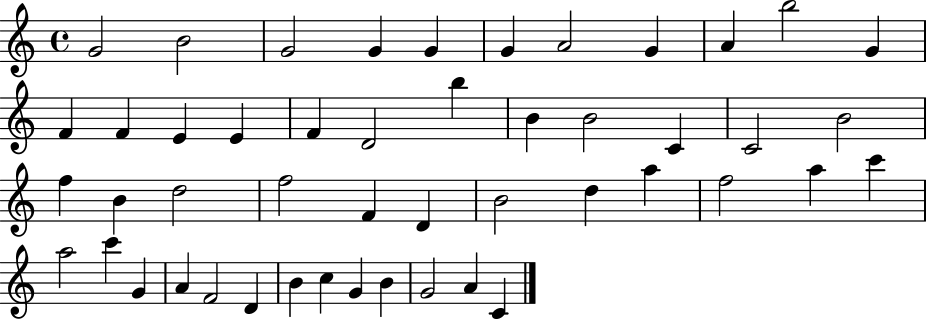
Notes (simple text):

G4/h B4/h G4/h G4/q G4/q G4/q A4/h G4/q A4/q B5/h G4/q F4/q F4/q E4/q E4/q F4/q D4/h B5/q B4/q B4/h C4/q C4/h B4/h F5/q B4/q D5/h F5/h F4/q D4/q B4/h D5/q A5/q F5/h A5/q C6/q A5/h C6/q G4/q A4/q F4/h D4/q B4/q C5/q G4/q B4/q G4/h A4/q C4/q